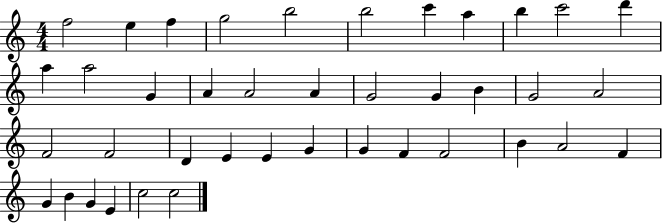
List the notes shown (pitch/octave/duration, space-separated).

F5/h E5/q F5/q G5/h B5/h B5/h C6/q A5/q B5/q C6/h D6/q A5/q A5/h G4/q A4/q A4/h A4/q G4/h G4/q B4/q G4/h A4/h F4/h F4/h D4/q E4/q E4/q G4/q G4/q F4/q F4/h B4/q A4/h F4/q G4/q B4/q G4/q E4/q C5/h C5/h